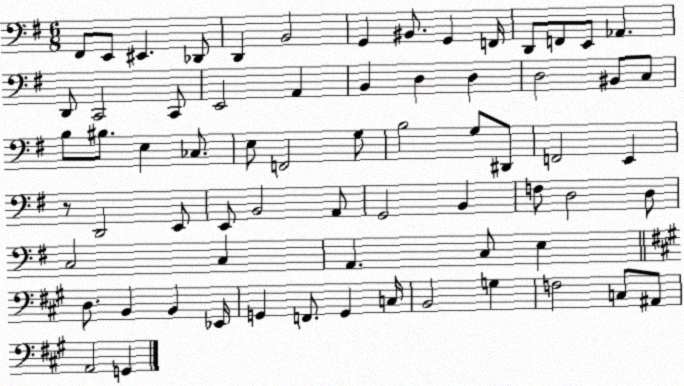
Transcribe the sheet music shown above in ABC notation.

X:1
T:
M:6/8
L:1/8
K:G clef=bass
F,, E,, ^E,,3 _D,, | D,,2 B,,4 | G,,2 ^B,,3/2 G,,2 =F,,/2 | D,, =F,, E,, _A,,3 |
D,, C,,4 C,, | E,,4 A,,2 | B,,2 D,2 D,2 | D,4 ^B,, C, |
B, ^B,3/2 E,2 _C,3/2 | E, =F,,4 G, | B,4 G, ^D,, | =F,,4 E,,2 |
z D,,4 E,, | E,, B,,4 A,, | G,,4 B,,2 | =F, D,4 D, |
C,4 C,2 | A,,3 C, E,2 ||
K:A clef=bass
D,3/2 B,,2 B,,2 _E,,/2 | =G,,2 =F,,3/2 =G,,2 =C,/2 | B,,4 =G,2 | =F,4 =C, ^A,, |
A,,4 =G,,2 |]